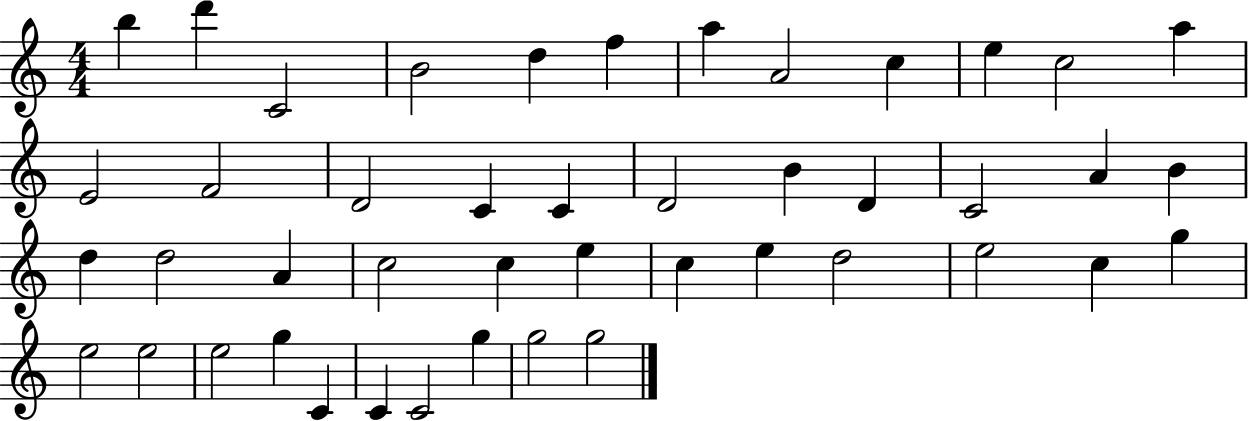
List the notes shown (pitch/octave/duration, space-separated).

B5/q D6/q C4/h B4/h D5/q F5/q A5/q A4/h C5/q E5/q C5/h A5/q E4/h F4/h D4/h C4/q C4/q D4/h B4/q D4/q C4/h A4/q B4/q D5/q D5/h A4/q C5/h C5/q E5/q C5/q E5/q D5/h E5/h C5/q G5/q E5/h E5/h E5/h G5/q C4/q C4/q C4/h G5/q G5/h G5/h